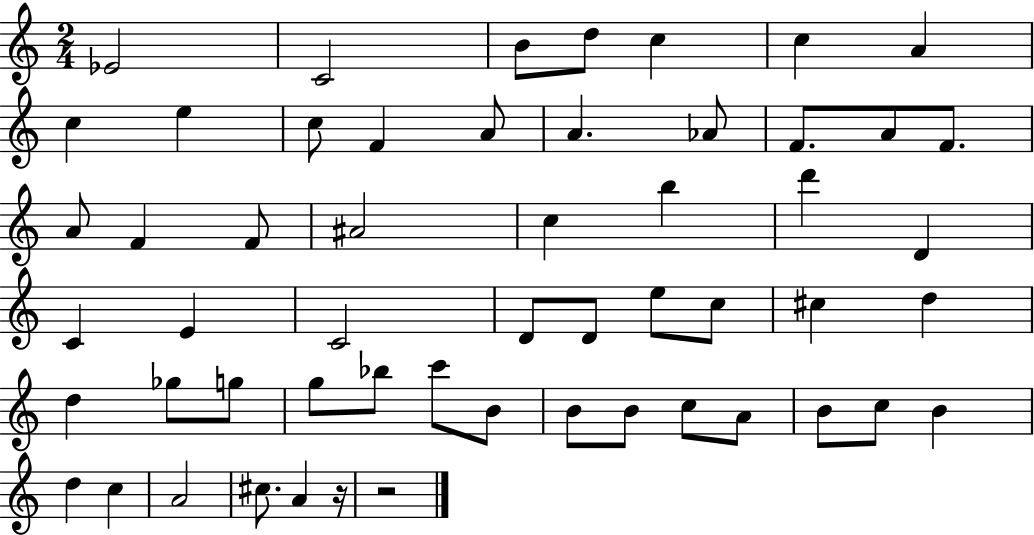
Eb4/h C4/h B4/e D5/e C5/q C5/q A4/q C5/q E5/q C5/e F4/q A4/e A4/q. Ab4/e F4/e. A4/e F4/e. A4/e F4/q F4/e A#4/h C5/q B5/q D6/q D4/q C4/q E4/q C4/h D4/e D4/e E5/e C5/e C#5/q D5/q D5/q Gb5/e G5/e G5/e Bb5/e C6/e B4/e B4/e B4/e C5/e A4/e B4/e C5/e B4/q D5/q C5/q A4/h C#5/e. A4/q R/s R/h